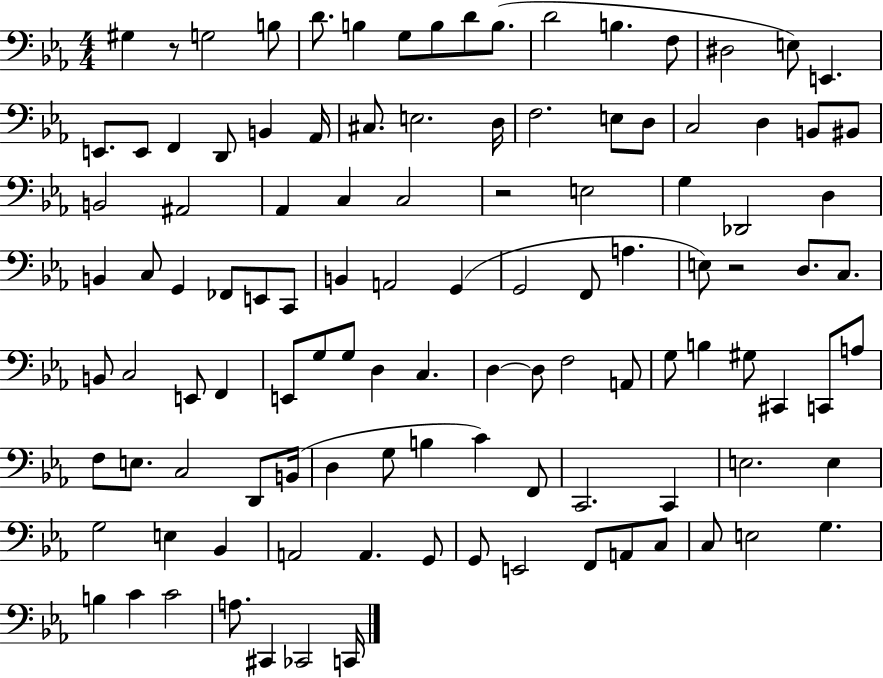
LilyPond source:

{
  \clef bass
  \numericTimeSignature
  \time 4/4
  \key ees \major
  gis4 r8 g2 b8 | d'8. b4 g8 b8 d'8 b8.( | d'2 b4. f8 | dis2 e8) e,4. | \break e,8. e,8 f,4 d,8 b,4 aes,16 | cis8. e2. d16 | f2. e8 d8 | c2 d4 b,8 bis,8 | \break b,2 ais,2 | aes,4 c4 c2 | r2 e2 | g4 des,2 d4 | \break b,4 c8 g,4 fes,8 e,8 c,8 | b,4 a,2 g,4( | g,2 f,8 a4. | e8) r2 d8. c8. | \break b,8 c2 e,8 f,4 | e,8 g8 g8 d4 c4. | d4~ d8 f2 a,8 | g8 b4 gis8 cis,4 c,8 a8 | \break f8 e8. c2 d,8 b,16( | d4 g8 b4 c'4) f,8 | c,2. c,4 | e2. e4 | \break g2 e4 bes,4 | a,2 a,4. g,8 | g,8 e,2 f,8 a,8 c8 | c8 e2 g4. | \break b4 c'4 c'2 | a8. cis,4 ces,2 c,16 | \bar "|."
}